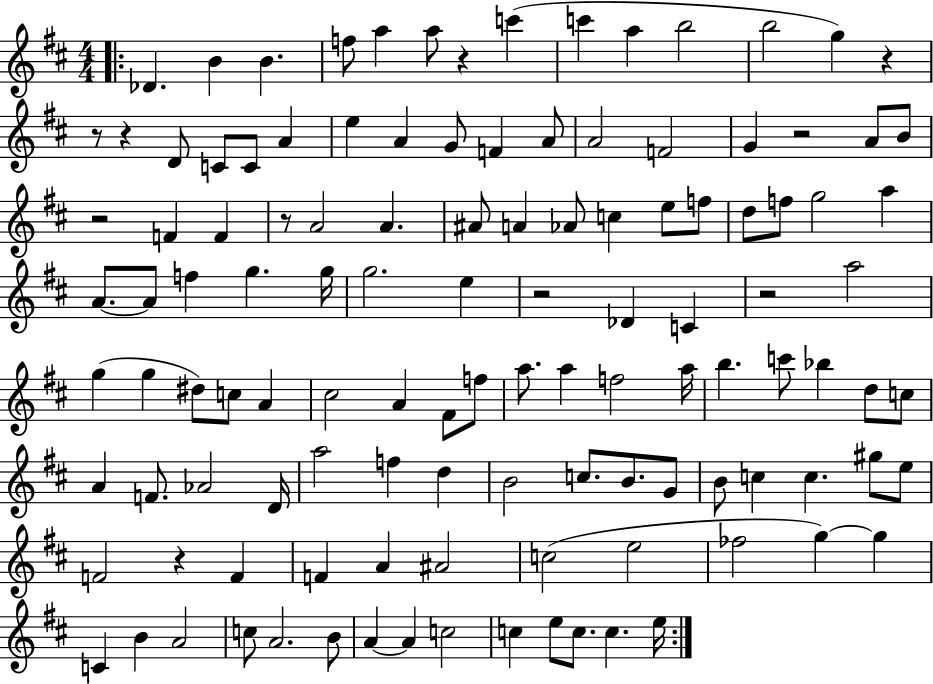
{
  \clef treble
  \numericTimeSignature
  \time 4/4
  \key d \major
  \repeat volta 2 { \bar ".|:" des'4. b'4 b'4. | f''8 a''4 a''8 r4 c'''4( | c'''4 a''4 b''2 | b''2 g''4) r4 | \break r8 r4 d'8 c'8 c'8 a'4 | e''4 a'4 g'8 f'4 a'8 | a'2 f'2 | g'4 r2 a'8 b'8 | \break r2 f'4 f'4 | r8 a'2 a'4. | ais'8 a'4 aes'8 c''4 e''8 f''8 | d''8 f''8 g''2 a''4 | \break a'8.~ a'8 f''4 g''4. g''16 | g''2. e''4 | r2 des'4 c'4 | r2 a''2 | \break g''4( g''4 dis''8) c''8 a'4 | cis''2 a'4 fis'8 f''8 | a''8. a''4 f''2 a''16 | b''4. c'''8 bes''4 d''8 c''8 | \break a'4 f'8. aes'2 d'16 | a''2 f''4 d''4 | b'2 c''8. b'8. g'8 | b'8 c''4 c''4. gis''8 e''8 | \break f'2 r4 f'4 | f'4 a'4 ais'2 | c''2( e''2 | fes''2 g''4~) g''4 | \break c'4 b'4 a'2 | c''8 a'2. b'8 | a'4~ a'4 c''2 | c''4 e''8 c''8. c''4. e''16 | \break }
}